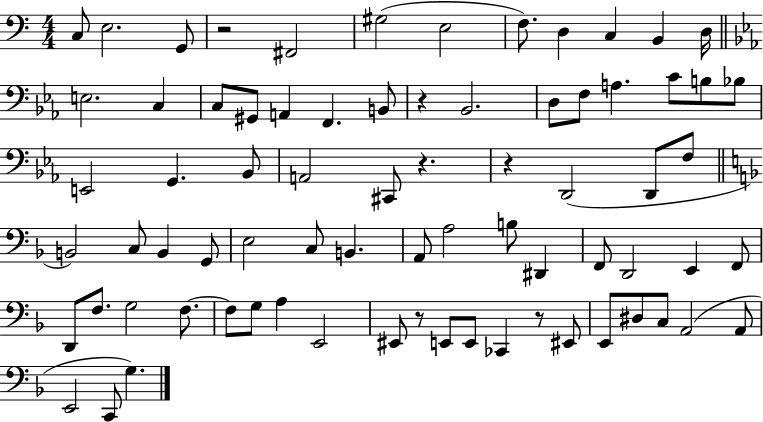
X:1
T:
M:4/4
L:1/8
K:C clef=bass
C, E,6 G,, | z4 ^F,,4 | (^G,4 E,4 | F,3/2) D,2 C,2 B,,2 D,/2 ||
K:Eb clef=bass
=E,6 C,2 | C, ^G,, =A,,2 F,,3 =B,, | z2 B,,6 | D, F, =A,3 C =B, _B, |
=E,,4 G,,3 B,, | =A,,4 ^C,, z3 | z2 (D,,4 D,, F, ||
K:F clef=bass
=B,,4) C, =B,,2 G,, | E,4 C, =B,,3 | A,, A,4 =B, ^D,,2 | F,, D,,4 E,,2 F,, |
D,, F,3/2 G,4 F,3/2- | F, G, A,2 E,,4 | ^E,, z =E,, =E,, _C,,2 z ^E,, | E,, ^D, C, (A,,4 A,, |
E,,4 C,, G,3) |]